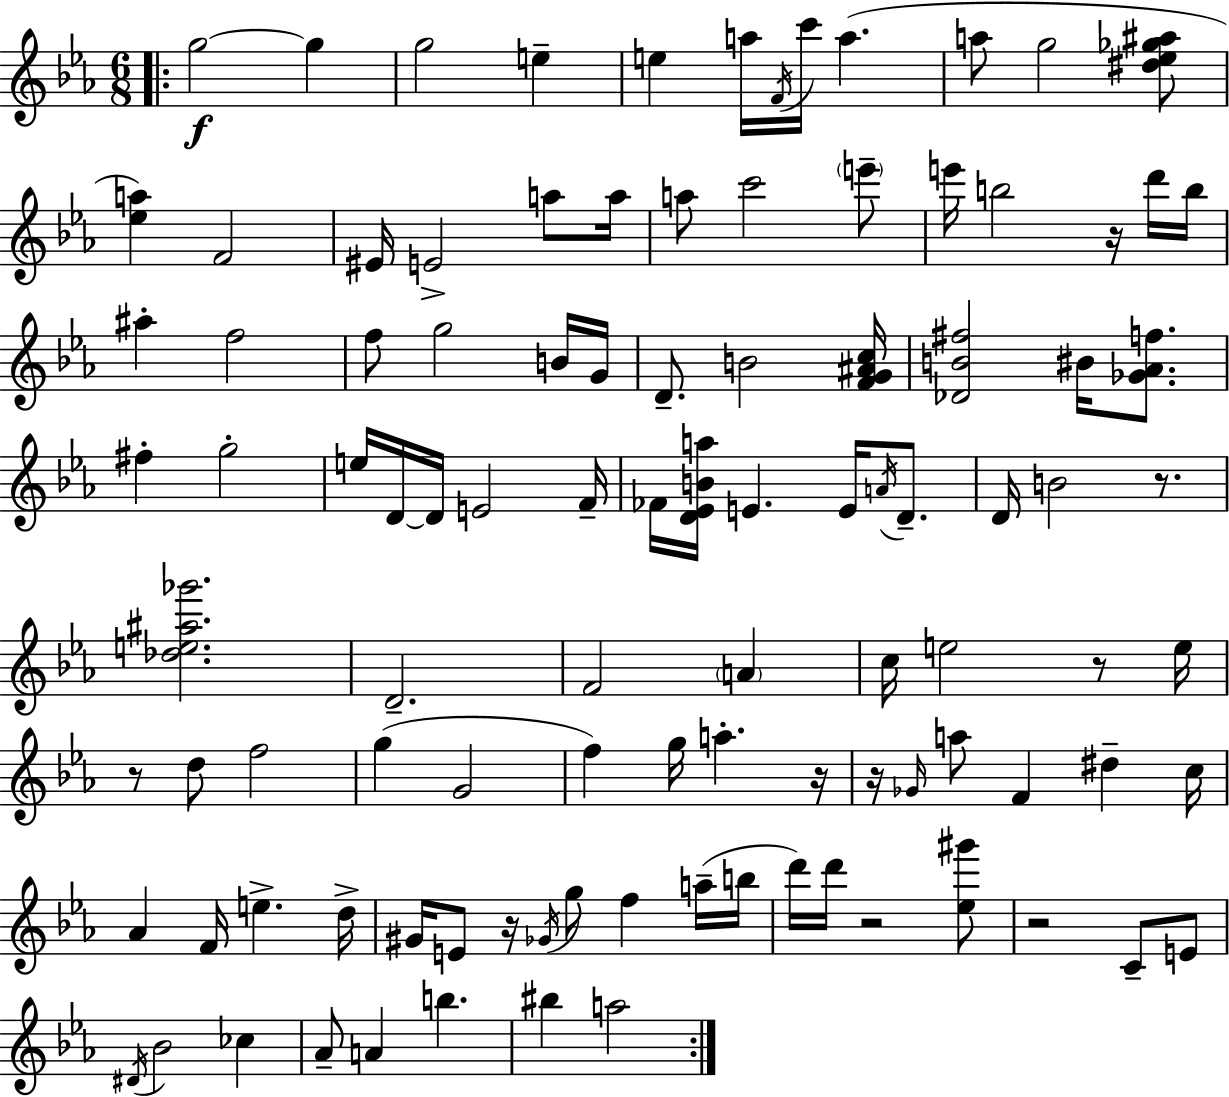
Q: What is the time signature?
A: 6/8